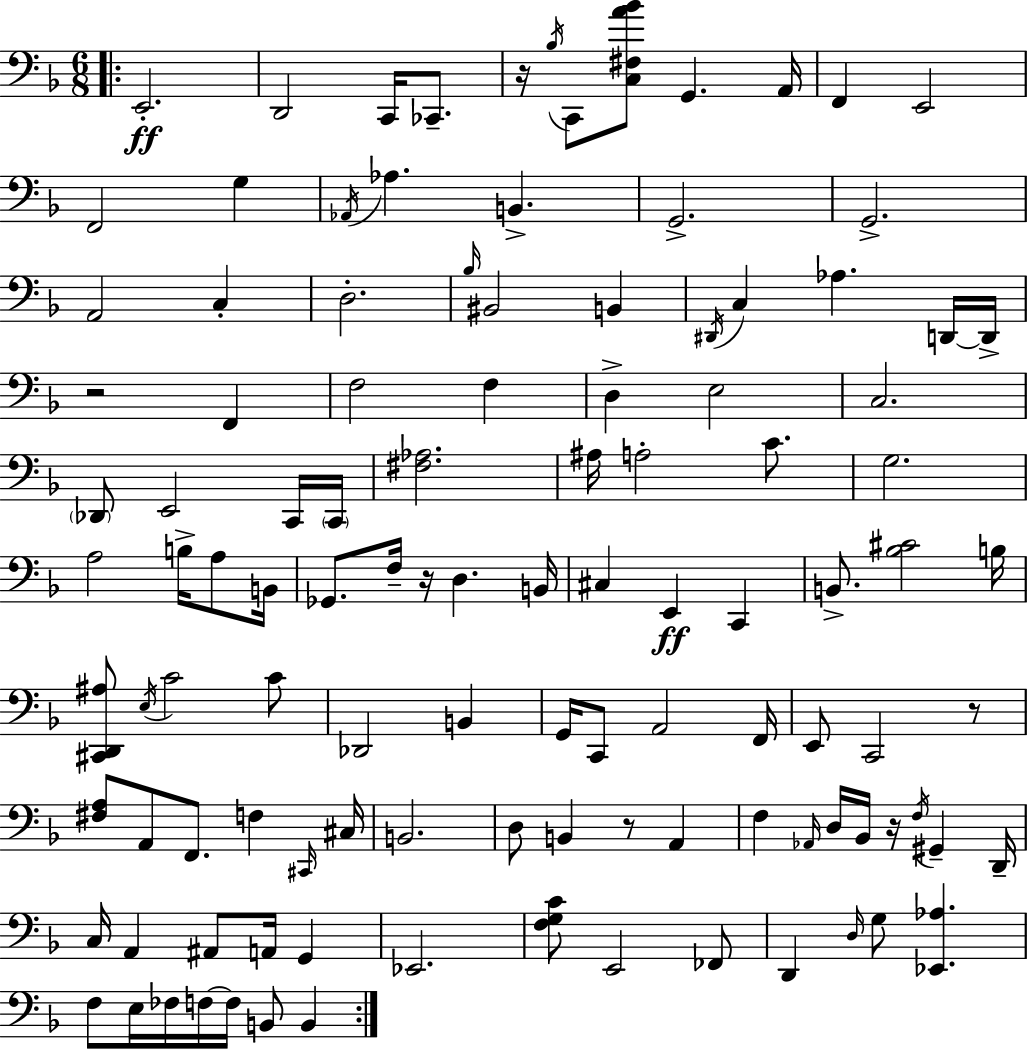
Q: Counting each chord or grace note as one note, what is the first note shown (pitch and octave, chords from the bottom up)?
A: E2